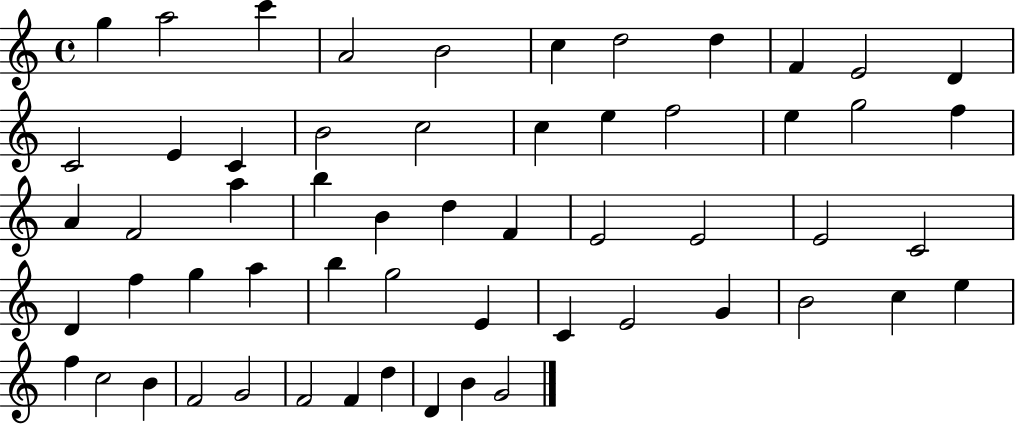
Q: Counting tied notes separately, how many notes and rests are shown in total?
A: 57